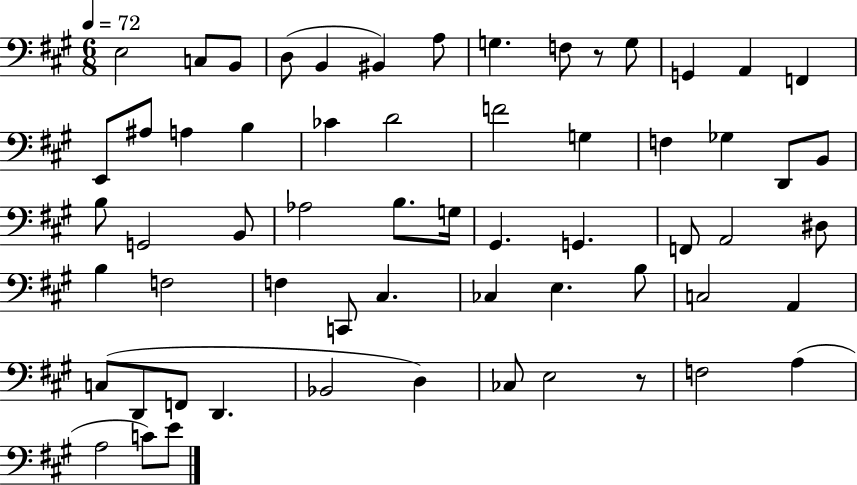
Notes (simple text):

E3/h C3/e B2/e D3/e B2/q B#2/q A3/e G3/q. F3/e R/e G3/e G2/q A2/q F2/q E2/e A#3/e A3/q B3/q Cb4/q D4/h F4/h G3/q F3/q Gb3/q D2/e B2/e B3/e G2/h B2/e Ab3/h B3/e. G3/s G#2/q. G2/q. F2/e A2/h D#3/e B3/q F3/h F3/q C2/e C#3/q. Cb3/q E3/q. B3/e C3/h A2/q C3/e D2/e F2/e D2/q. Bb2/h D3/q Cb3/e E3/h R/e F3/h A3/q A3/h C4/e E4/e